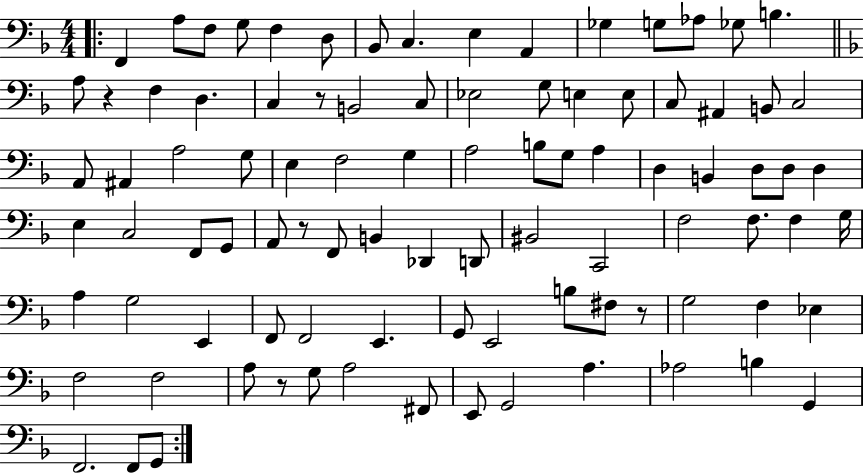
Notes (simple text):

F2/q A3/e F3/e G3/e F3/q D3/e Bb2/e C3/q. E3/q A2/q Gb3/q G3/e Ab3/e Gb3/e B3/q. A3/e R/q F3/q D3/q. C3/q R/e B2/h C3/e Eb3/h G3/e E3/q E3/e C3/e A#2/q B2/e C3/h A2/e A#2/q A3/h G3/e E3/q F3/h G3/q A3/h B3/e G3/e A3/q D3/q B2/q D3/e D3/e D3/q E3/q C3/h F2/e G2/e A2/e R/e F2/e B2/q Db2/q D2/e B#2/h C2/h F3/h F3/e. F3/q G3/s A3/q G3/h E2/q F2/e F2/h E2/q. G2/e E2/h B3/e F#3/e R/e G3/h F3/q Eb3/q F3/h F3/h A3/e R/e G3/e A3/h F#2/e E2/e G2/h A3/q. Ab3/h B3/q G2/q F2/h. F2/e G2/e